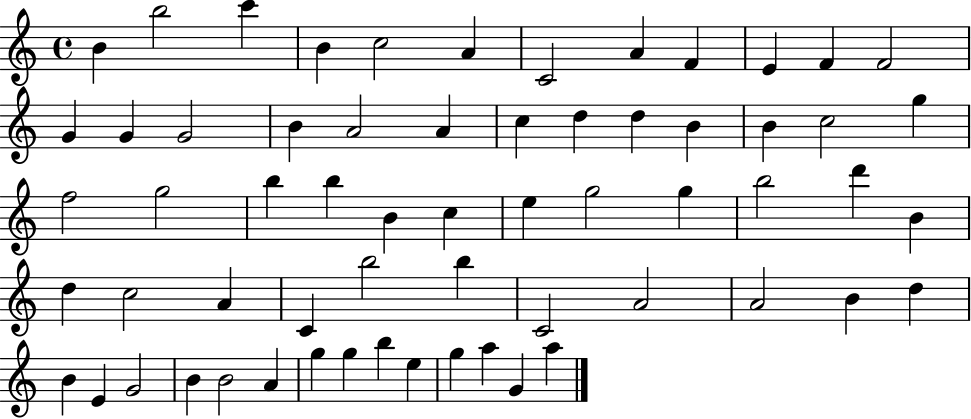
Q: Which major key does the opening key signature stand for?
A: C major